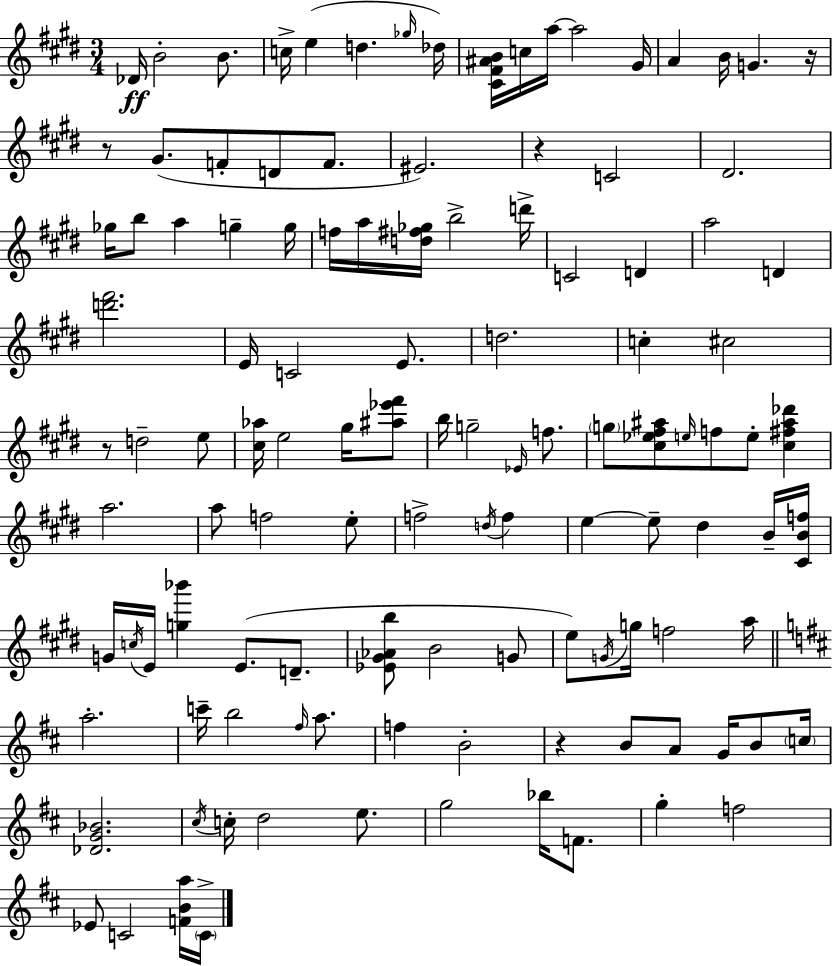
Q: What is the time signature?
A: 3/4